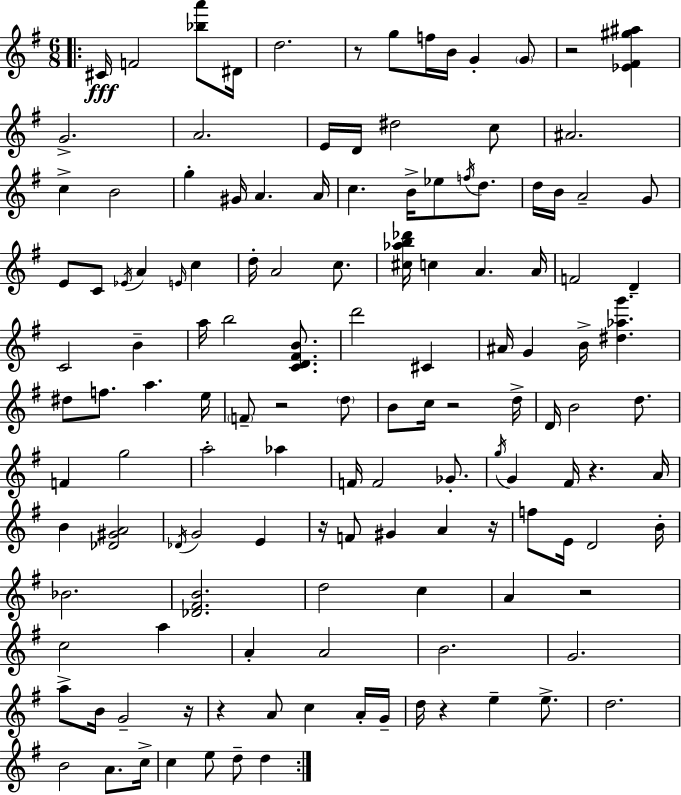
C#4/s F4/h [Bb5,A6]/e D#4/s D5/h. R/e G5/e F5/s B4/s G4/q G4/e R/h [Eb4,F#4,G#5,A#5]/q G4/h. A4/h. E4/s D4/s D#5/h C5/e A#4/h. C5/q B4/h G5/q G#4/s A4/q. A4/s C5/q. B4/s Eb5/e {F5/s} D5/e. D5/s B4/s A4/h G4/e E4/e C4/e {Eb4/s} A4/q {E4/s} C5/q D5/s A4/h C5/e. [C#5,Ab5,B5,Db6]/s C5/q A4/q. A4/s F4/h D4/q C4/h B4/q A5/s B5/h [C4,D4,F#4,B4]/e. D6/h C#4/q A#4/s G4/q B4/s [D#5,Ab5,G6]/q. D#5/e F5/e. A5/q. E5/s F4/e R/h D5/e B4/e C5/s R/h D5/s D4/s B4/h D5/e. F4/q G5/h A5/h Ab5/q F4/s F4/h Gb4/e. {G5/s} G4/q F#4/s R/q. A4/s B4/q [Db4,G#4,A4]/h {Db4/s} G4/h E4/q R/s F4/e G#4/q A4/q R/s F5/e E4/s D4/h B4/s Bb4/h. [Db4,F#4,B4]/h. D5/h C5/q A4/q R/h C5/h A5/q A4/q A4/h B4/h. G4/h. A5/e B4/s G4/h R/s R/q A4/e C5/q A4/s G4/s D5/s R/q E5/q E5/e. D5/h. B4/h A4/e. C5/s C5/q E5/e D5/e D5/q